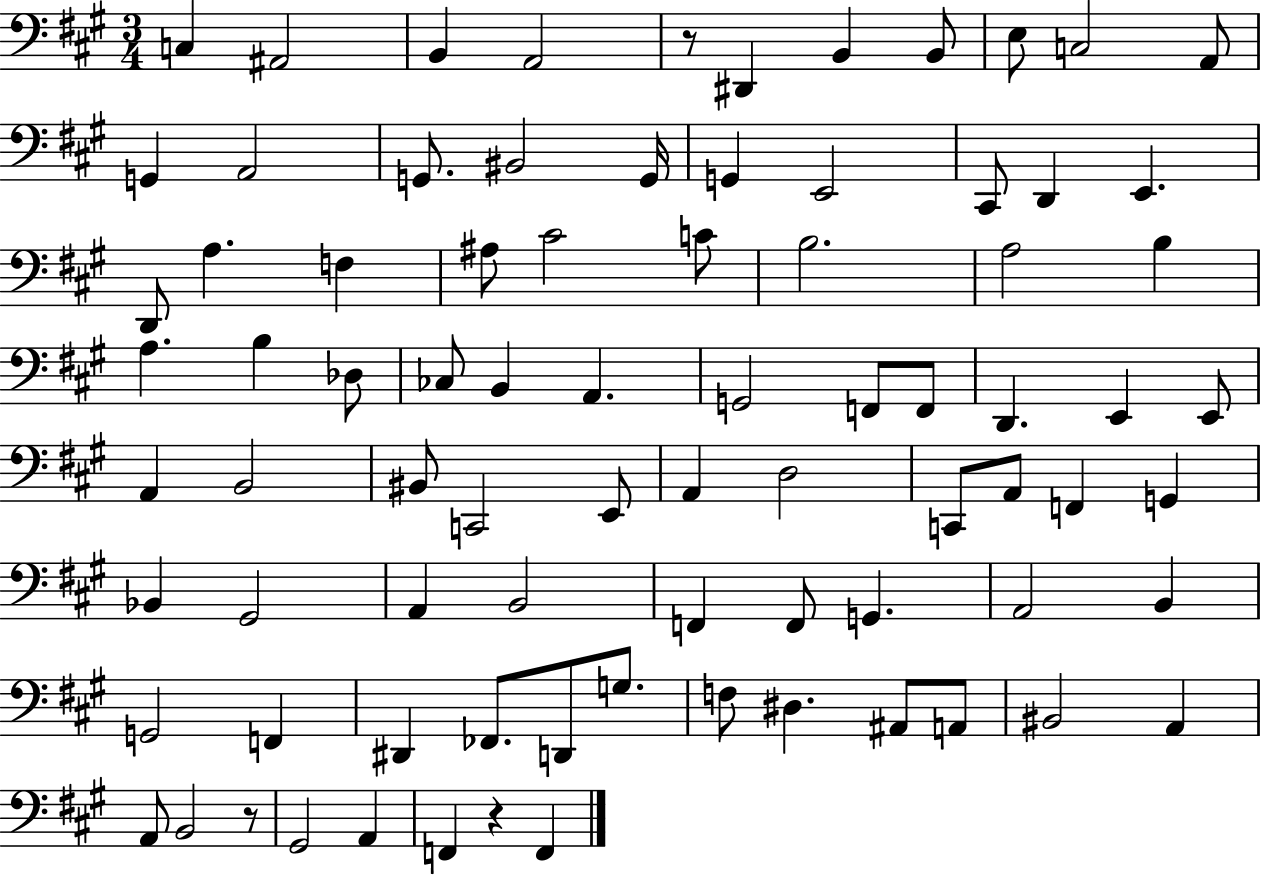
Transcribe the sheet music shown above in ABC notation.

X:1
T:
M:3/4
L:1/8
K:A clef=bass
=C,2 ^A,,4 | B,,2 A,,4 | z ^D,,2 B,,2 B,, | E, =C,4 A,, |
=G,,2 A,,4 | =G,,3/2 ^B,,4 =G,,/2 | =G,,2 E,,4 | C,, D,,2 E,,3 |
D,, A,3 =F,2 | ^A, C4 =C | B,6 | A,4 B,2 |
A,3 B,2 _D, | _C, B,,2 A,,3 | =G,,4 =F,, =F,, | D,,3 E,,2 E,, |
A,,2 B,,4 | ^B,, =C,,4 E,, | A,,2 D,4 | =C,, A,, =F,,2 =G,,2 |
_B,,2 G,,4 | A,,2 B,,4 | =F,,2 =F,, =G,,3 | A,,4 B,,2 |
=G,,4 =F,,2 | ^D,,2 _F,,3/2 =D,, =G,3/2 | =F, ^D,3 ^A,, =A,, | ^B,,4 A,,2 |
A,, B,,4 z | G,,4 A,,2 | =F,,2 z2 =F,,2 |]